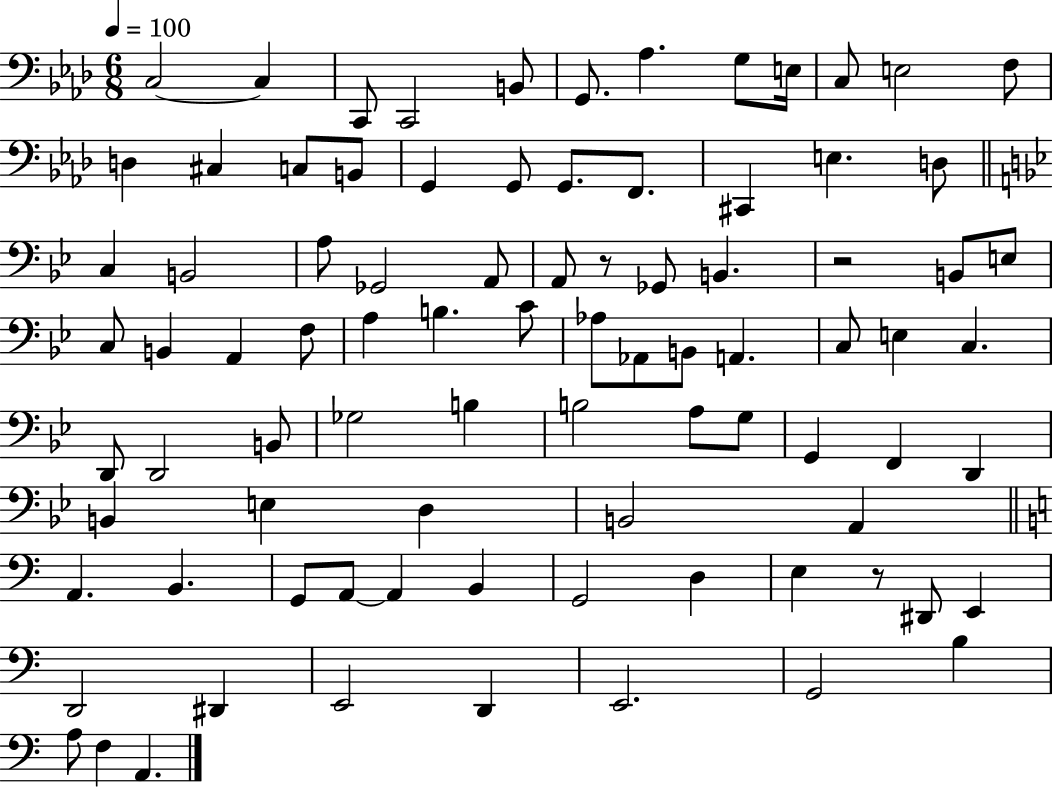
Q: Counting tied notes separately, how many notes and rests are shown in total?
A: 87